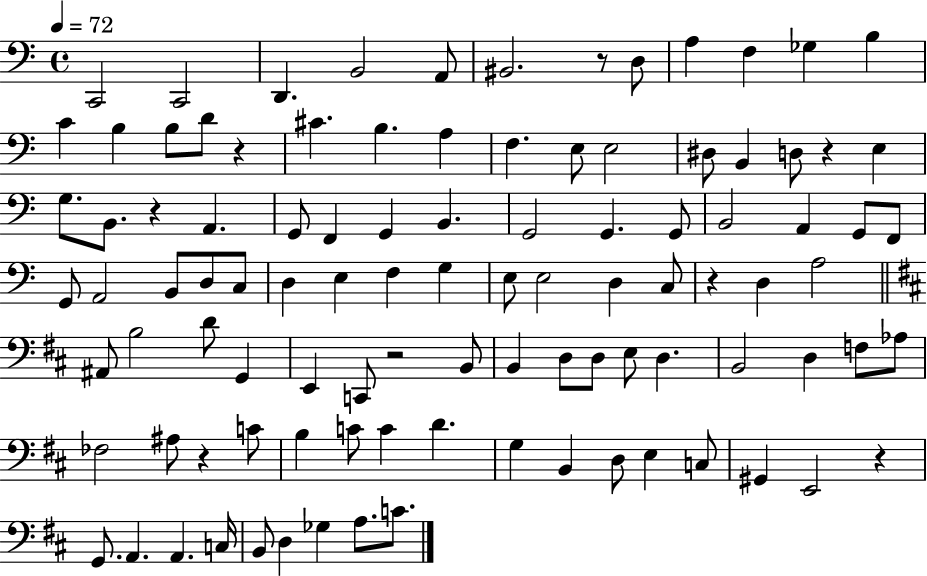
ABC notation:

X:1
T:
M:C
L:1/8
Q:1/4=72
K:C clef=bass
C,,4 C,,4 | D,,3 B,,4 A,, | ^B,,6 z D, | A,2 F,2 _G,2 B,2 |
C2 B,2 B, D z2 | ^C3 B,3 A,2 | F,3 E, E,4 | ^D, B,,2 =D, z2 E,2 |
G,3/2 B,,3/2 z2 A,,3 | G,, F,,2 G,,2 B,,3 | G,,4 G,,3 G,, | B,,4 A,,2 G,, F,, |
G,, A,,4 B,, D, C, | D,2 E,2 F,2 G,2 | E, E,4 D,2 C, | z2 D,2 A,4 ||
K:D clef=bass
^A,, B,4 D G,,2 | E,,2 =C,, z4 B,, | B,,2 D, D, E, D,3 | B,,4 D,2 =F, _A, |
_F,4 ^A, z2 =C | B,2 =C =C2 D3 | G,2 B,,2 D, E,2 =C, | ^G,,2 E,,4 z2 |
G,,3/2 A,,3 A,,3 =C,/2 | B,, D,2 _G,2 A,3/2 =C3/2 |]